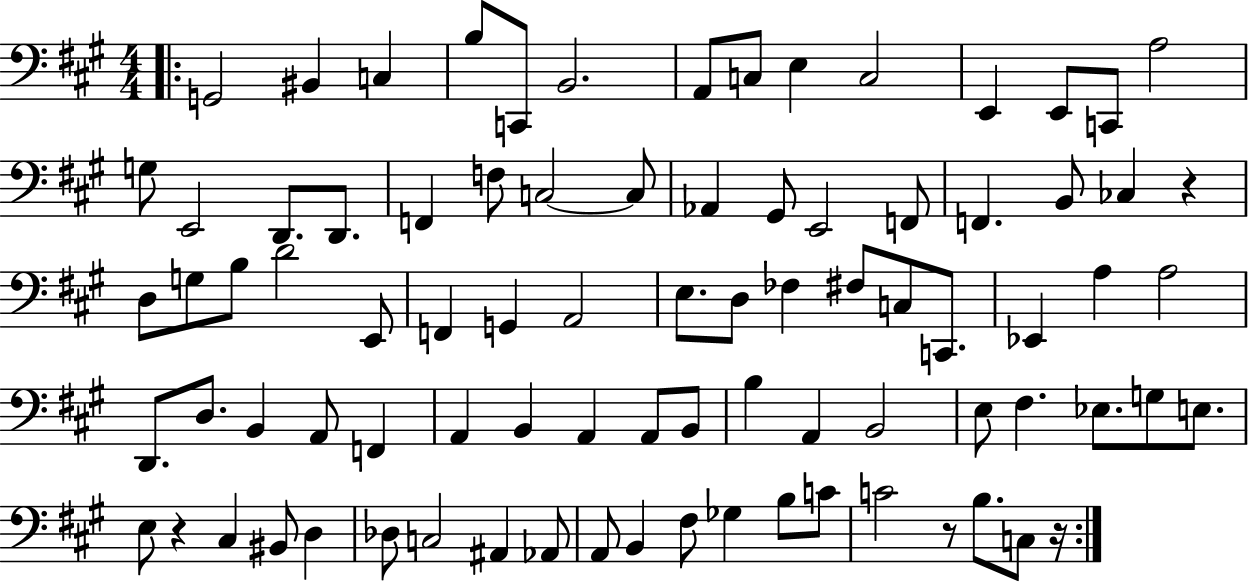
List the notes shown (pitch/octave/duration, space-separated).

G2/h B#2/q C3/q B3/e C2/e B2/h. A2/e C3/e E3/q C3/h E2/q E2/e C2/e A3/h G3/e E2/h D2/e. D2/e. F2/q F3/e C3/h C3/e Ab2/q G#2/e E2/h F2/e F2/q. B2/e Cb3/q R/q D3/e G3/e B3/e D4/h E2/e F2/q G2/q A2/h E3/e. D3/e Fb3/q F#3/e C3/e C2/e. Eb2/q A3/q A3/h D2/e. D3/e. B2/q A2/e F2/q A2/q B2/q A2/q A2/e B2/e B3/q A2/q B2/h E3/e F#3/q. Eb3/e. G3/e E3/e. E3/e R/q C#3/q B#2/e D3/q Db3/e C3/h A#2/q Ab2/e A2/e B2/q F#3/e Gb3/q B3/e C4/e C4/h R/e B3/e. C3/e R/s